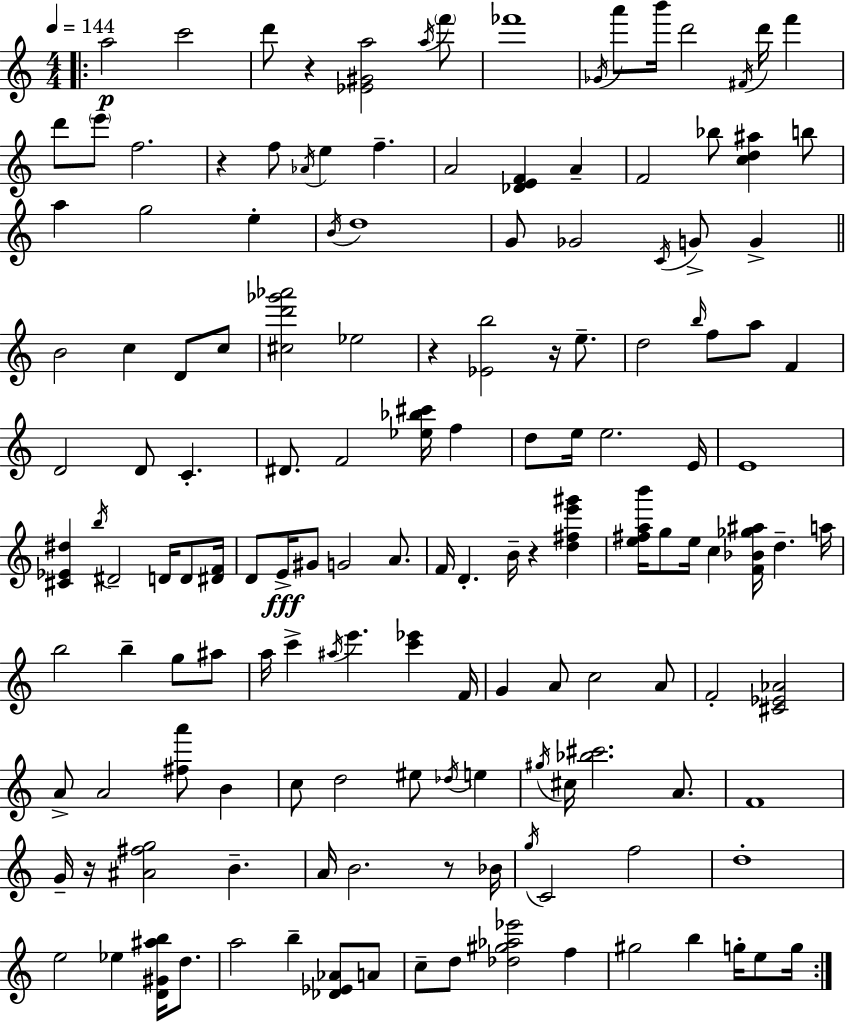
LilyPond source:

{
  \clef treble
  \numericTimeSignature
  \time 4/4
  \key c \major
  \tempo 4 = 144
  \repeat volta 2 { \bar ".|:" a''2\p c'''2 | d'''8 r4 <ees' gis' a''>2 \acciaccatura { a''16 } \parenthesize f'''8 | fes'''1 | \acciaccatura { ges'16 } a'''8 b'''16 d'''2 \acciaccatura { fis'16 } d'''16 f'''4 | \break d'''8 \parenthesize e'''8 f''2. | r4 f''8 \acciaccatura { aes'16 } e''4 f''4.-- | a'2 <des' e' f'>4 a'4-- | f'2 bes''8 <c'' d'' ais''>4 b''8 | \break a''4 g''2 e''4-. | \acciaccatura { b'16 } d''1 | g'8 ges'2 \acciaccatura { c'16 } g'8-> g'4-> | \bar "||" \break \key c \major b'2 c''4 d'8 c''8 | <cis'' d''' ges''' aes'''>2 ees''2 | r4 <ees' b''>2 r16 e''8.-- | d''2 \grace { b''16 } f''8 a''8 f'4 | \break d'2 d'8 c'4.-. | dis'8. f'2 <ees'' bes'' cis'''>16 f''4 | d''8 e''16 e''2. e'16 | e'1 | \break <cis' ees' dis''>4 \acciaccatura { b''16 } dis'2-- d'16 d'8 <dis' f'>16 | d'8 e'16->\fff gis'8 g'2 a'8. | f'16 d'4.-. b'16-- r4 <d'' fis'' e''' gis'''>4 | <e'' fis'' a'' b'''>16 g''8 e''16 c''4 <f' bes' ges'' ais''>16 d''4.-- a''16 | \break b''2 b''4-- g''8 ais''8 | a''16 c'''4-> \acciaccatura { ais''16 } e'''4. <c''' ees'''>4 f'16 | g'4 a'8 c''2 a'8 | f'2-. <cis' ees' aes'>2 | \break a'8-> a'2 <fis'' a'''>8 b'4 | c''8 d''2 eis''8 \acciaccatura { des''16 } e''4 | \acciaccatura { gis''16 } cis''16 <bes'' cis'''>2. a'8. | f'1 | \break g'16-- r16 <ais' fis'' g''>2 b'4.-- | a'16 b'2. r8 bes'16 | \acciaccatura { g''16 } c'2 f''2 | d''1-. | \break e''2 ees''4 <d' gis' ais'' b''>16 d''8. | a''2 b''4-- <des' ees' aes'>8 a'8 | c''8-- d''8 <des'' gis'' aes'' ees'''>2 f''4 | gis''2 b''4 g''16-. e''8 g''16 | \break }
}